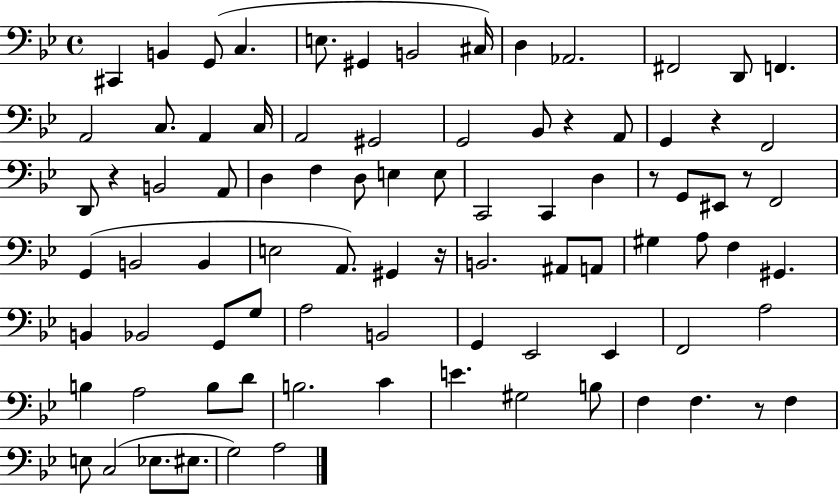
C#2/q B2/q G2/e C3/q. E3/e. G#2/q B2/h C#3/s D3/q Ab2/h. F#2/h D2/e F2/q. A2/h C3/e. A2/q C3/s A2/h G#2/h G2/h Bb2/e R/q A2/e G2/q R/q F2/h D2/e R/q B2/h A2/e D3/q F3/q D3/e E3/q E3/e C2/h C2/q D3/q R/e G2/e E#2/e R/e F2/h G2/q B2/h B2/q E3/h A2/e. G#2/q R/s B2/h. A#2/e A2/e G#3/q A3/e F3/q G#2/q. B2/q Bb2/h G2/e G3/e A3/h B2/h G2/q Eb2/h Eb2/q F2/h A3/h B3/q A3/h B3/e D4/e B3/h. C4/q E4/q. G#3/h B3/e F3/q F3/q. R/e F3/q E3/e C3/h Eb3/e. E#3/e. G3/h A3/h